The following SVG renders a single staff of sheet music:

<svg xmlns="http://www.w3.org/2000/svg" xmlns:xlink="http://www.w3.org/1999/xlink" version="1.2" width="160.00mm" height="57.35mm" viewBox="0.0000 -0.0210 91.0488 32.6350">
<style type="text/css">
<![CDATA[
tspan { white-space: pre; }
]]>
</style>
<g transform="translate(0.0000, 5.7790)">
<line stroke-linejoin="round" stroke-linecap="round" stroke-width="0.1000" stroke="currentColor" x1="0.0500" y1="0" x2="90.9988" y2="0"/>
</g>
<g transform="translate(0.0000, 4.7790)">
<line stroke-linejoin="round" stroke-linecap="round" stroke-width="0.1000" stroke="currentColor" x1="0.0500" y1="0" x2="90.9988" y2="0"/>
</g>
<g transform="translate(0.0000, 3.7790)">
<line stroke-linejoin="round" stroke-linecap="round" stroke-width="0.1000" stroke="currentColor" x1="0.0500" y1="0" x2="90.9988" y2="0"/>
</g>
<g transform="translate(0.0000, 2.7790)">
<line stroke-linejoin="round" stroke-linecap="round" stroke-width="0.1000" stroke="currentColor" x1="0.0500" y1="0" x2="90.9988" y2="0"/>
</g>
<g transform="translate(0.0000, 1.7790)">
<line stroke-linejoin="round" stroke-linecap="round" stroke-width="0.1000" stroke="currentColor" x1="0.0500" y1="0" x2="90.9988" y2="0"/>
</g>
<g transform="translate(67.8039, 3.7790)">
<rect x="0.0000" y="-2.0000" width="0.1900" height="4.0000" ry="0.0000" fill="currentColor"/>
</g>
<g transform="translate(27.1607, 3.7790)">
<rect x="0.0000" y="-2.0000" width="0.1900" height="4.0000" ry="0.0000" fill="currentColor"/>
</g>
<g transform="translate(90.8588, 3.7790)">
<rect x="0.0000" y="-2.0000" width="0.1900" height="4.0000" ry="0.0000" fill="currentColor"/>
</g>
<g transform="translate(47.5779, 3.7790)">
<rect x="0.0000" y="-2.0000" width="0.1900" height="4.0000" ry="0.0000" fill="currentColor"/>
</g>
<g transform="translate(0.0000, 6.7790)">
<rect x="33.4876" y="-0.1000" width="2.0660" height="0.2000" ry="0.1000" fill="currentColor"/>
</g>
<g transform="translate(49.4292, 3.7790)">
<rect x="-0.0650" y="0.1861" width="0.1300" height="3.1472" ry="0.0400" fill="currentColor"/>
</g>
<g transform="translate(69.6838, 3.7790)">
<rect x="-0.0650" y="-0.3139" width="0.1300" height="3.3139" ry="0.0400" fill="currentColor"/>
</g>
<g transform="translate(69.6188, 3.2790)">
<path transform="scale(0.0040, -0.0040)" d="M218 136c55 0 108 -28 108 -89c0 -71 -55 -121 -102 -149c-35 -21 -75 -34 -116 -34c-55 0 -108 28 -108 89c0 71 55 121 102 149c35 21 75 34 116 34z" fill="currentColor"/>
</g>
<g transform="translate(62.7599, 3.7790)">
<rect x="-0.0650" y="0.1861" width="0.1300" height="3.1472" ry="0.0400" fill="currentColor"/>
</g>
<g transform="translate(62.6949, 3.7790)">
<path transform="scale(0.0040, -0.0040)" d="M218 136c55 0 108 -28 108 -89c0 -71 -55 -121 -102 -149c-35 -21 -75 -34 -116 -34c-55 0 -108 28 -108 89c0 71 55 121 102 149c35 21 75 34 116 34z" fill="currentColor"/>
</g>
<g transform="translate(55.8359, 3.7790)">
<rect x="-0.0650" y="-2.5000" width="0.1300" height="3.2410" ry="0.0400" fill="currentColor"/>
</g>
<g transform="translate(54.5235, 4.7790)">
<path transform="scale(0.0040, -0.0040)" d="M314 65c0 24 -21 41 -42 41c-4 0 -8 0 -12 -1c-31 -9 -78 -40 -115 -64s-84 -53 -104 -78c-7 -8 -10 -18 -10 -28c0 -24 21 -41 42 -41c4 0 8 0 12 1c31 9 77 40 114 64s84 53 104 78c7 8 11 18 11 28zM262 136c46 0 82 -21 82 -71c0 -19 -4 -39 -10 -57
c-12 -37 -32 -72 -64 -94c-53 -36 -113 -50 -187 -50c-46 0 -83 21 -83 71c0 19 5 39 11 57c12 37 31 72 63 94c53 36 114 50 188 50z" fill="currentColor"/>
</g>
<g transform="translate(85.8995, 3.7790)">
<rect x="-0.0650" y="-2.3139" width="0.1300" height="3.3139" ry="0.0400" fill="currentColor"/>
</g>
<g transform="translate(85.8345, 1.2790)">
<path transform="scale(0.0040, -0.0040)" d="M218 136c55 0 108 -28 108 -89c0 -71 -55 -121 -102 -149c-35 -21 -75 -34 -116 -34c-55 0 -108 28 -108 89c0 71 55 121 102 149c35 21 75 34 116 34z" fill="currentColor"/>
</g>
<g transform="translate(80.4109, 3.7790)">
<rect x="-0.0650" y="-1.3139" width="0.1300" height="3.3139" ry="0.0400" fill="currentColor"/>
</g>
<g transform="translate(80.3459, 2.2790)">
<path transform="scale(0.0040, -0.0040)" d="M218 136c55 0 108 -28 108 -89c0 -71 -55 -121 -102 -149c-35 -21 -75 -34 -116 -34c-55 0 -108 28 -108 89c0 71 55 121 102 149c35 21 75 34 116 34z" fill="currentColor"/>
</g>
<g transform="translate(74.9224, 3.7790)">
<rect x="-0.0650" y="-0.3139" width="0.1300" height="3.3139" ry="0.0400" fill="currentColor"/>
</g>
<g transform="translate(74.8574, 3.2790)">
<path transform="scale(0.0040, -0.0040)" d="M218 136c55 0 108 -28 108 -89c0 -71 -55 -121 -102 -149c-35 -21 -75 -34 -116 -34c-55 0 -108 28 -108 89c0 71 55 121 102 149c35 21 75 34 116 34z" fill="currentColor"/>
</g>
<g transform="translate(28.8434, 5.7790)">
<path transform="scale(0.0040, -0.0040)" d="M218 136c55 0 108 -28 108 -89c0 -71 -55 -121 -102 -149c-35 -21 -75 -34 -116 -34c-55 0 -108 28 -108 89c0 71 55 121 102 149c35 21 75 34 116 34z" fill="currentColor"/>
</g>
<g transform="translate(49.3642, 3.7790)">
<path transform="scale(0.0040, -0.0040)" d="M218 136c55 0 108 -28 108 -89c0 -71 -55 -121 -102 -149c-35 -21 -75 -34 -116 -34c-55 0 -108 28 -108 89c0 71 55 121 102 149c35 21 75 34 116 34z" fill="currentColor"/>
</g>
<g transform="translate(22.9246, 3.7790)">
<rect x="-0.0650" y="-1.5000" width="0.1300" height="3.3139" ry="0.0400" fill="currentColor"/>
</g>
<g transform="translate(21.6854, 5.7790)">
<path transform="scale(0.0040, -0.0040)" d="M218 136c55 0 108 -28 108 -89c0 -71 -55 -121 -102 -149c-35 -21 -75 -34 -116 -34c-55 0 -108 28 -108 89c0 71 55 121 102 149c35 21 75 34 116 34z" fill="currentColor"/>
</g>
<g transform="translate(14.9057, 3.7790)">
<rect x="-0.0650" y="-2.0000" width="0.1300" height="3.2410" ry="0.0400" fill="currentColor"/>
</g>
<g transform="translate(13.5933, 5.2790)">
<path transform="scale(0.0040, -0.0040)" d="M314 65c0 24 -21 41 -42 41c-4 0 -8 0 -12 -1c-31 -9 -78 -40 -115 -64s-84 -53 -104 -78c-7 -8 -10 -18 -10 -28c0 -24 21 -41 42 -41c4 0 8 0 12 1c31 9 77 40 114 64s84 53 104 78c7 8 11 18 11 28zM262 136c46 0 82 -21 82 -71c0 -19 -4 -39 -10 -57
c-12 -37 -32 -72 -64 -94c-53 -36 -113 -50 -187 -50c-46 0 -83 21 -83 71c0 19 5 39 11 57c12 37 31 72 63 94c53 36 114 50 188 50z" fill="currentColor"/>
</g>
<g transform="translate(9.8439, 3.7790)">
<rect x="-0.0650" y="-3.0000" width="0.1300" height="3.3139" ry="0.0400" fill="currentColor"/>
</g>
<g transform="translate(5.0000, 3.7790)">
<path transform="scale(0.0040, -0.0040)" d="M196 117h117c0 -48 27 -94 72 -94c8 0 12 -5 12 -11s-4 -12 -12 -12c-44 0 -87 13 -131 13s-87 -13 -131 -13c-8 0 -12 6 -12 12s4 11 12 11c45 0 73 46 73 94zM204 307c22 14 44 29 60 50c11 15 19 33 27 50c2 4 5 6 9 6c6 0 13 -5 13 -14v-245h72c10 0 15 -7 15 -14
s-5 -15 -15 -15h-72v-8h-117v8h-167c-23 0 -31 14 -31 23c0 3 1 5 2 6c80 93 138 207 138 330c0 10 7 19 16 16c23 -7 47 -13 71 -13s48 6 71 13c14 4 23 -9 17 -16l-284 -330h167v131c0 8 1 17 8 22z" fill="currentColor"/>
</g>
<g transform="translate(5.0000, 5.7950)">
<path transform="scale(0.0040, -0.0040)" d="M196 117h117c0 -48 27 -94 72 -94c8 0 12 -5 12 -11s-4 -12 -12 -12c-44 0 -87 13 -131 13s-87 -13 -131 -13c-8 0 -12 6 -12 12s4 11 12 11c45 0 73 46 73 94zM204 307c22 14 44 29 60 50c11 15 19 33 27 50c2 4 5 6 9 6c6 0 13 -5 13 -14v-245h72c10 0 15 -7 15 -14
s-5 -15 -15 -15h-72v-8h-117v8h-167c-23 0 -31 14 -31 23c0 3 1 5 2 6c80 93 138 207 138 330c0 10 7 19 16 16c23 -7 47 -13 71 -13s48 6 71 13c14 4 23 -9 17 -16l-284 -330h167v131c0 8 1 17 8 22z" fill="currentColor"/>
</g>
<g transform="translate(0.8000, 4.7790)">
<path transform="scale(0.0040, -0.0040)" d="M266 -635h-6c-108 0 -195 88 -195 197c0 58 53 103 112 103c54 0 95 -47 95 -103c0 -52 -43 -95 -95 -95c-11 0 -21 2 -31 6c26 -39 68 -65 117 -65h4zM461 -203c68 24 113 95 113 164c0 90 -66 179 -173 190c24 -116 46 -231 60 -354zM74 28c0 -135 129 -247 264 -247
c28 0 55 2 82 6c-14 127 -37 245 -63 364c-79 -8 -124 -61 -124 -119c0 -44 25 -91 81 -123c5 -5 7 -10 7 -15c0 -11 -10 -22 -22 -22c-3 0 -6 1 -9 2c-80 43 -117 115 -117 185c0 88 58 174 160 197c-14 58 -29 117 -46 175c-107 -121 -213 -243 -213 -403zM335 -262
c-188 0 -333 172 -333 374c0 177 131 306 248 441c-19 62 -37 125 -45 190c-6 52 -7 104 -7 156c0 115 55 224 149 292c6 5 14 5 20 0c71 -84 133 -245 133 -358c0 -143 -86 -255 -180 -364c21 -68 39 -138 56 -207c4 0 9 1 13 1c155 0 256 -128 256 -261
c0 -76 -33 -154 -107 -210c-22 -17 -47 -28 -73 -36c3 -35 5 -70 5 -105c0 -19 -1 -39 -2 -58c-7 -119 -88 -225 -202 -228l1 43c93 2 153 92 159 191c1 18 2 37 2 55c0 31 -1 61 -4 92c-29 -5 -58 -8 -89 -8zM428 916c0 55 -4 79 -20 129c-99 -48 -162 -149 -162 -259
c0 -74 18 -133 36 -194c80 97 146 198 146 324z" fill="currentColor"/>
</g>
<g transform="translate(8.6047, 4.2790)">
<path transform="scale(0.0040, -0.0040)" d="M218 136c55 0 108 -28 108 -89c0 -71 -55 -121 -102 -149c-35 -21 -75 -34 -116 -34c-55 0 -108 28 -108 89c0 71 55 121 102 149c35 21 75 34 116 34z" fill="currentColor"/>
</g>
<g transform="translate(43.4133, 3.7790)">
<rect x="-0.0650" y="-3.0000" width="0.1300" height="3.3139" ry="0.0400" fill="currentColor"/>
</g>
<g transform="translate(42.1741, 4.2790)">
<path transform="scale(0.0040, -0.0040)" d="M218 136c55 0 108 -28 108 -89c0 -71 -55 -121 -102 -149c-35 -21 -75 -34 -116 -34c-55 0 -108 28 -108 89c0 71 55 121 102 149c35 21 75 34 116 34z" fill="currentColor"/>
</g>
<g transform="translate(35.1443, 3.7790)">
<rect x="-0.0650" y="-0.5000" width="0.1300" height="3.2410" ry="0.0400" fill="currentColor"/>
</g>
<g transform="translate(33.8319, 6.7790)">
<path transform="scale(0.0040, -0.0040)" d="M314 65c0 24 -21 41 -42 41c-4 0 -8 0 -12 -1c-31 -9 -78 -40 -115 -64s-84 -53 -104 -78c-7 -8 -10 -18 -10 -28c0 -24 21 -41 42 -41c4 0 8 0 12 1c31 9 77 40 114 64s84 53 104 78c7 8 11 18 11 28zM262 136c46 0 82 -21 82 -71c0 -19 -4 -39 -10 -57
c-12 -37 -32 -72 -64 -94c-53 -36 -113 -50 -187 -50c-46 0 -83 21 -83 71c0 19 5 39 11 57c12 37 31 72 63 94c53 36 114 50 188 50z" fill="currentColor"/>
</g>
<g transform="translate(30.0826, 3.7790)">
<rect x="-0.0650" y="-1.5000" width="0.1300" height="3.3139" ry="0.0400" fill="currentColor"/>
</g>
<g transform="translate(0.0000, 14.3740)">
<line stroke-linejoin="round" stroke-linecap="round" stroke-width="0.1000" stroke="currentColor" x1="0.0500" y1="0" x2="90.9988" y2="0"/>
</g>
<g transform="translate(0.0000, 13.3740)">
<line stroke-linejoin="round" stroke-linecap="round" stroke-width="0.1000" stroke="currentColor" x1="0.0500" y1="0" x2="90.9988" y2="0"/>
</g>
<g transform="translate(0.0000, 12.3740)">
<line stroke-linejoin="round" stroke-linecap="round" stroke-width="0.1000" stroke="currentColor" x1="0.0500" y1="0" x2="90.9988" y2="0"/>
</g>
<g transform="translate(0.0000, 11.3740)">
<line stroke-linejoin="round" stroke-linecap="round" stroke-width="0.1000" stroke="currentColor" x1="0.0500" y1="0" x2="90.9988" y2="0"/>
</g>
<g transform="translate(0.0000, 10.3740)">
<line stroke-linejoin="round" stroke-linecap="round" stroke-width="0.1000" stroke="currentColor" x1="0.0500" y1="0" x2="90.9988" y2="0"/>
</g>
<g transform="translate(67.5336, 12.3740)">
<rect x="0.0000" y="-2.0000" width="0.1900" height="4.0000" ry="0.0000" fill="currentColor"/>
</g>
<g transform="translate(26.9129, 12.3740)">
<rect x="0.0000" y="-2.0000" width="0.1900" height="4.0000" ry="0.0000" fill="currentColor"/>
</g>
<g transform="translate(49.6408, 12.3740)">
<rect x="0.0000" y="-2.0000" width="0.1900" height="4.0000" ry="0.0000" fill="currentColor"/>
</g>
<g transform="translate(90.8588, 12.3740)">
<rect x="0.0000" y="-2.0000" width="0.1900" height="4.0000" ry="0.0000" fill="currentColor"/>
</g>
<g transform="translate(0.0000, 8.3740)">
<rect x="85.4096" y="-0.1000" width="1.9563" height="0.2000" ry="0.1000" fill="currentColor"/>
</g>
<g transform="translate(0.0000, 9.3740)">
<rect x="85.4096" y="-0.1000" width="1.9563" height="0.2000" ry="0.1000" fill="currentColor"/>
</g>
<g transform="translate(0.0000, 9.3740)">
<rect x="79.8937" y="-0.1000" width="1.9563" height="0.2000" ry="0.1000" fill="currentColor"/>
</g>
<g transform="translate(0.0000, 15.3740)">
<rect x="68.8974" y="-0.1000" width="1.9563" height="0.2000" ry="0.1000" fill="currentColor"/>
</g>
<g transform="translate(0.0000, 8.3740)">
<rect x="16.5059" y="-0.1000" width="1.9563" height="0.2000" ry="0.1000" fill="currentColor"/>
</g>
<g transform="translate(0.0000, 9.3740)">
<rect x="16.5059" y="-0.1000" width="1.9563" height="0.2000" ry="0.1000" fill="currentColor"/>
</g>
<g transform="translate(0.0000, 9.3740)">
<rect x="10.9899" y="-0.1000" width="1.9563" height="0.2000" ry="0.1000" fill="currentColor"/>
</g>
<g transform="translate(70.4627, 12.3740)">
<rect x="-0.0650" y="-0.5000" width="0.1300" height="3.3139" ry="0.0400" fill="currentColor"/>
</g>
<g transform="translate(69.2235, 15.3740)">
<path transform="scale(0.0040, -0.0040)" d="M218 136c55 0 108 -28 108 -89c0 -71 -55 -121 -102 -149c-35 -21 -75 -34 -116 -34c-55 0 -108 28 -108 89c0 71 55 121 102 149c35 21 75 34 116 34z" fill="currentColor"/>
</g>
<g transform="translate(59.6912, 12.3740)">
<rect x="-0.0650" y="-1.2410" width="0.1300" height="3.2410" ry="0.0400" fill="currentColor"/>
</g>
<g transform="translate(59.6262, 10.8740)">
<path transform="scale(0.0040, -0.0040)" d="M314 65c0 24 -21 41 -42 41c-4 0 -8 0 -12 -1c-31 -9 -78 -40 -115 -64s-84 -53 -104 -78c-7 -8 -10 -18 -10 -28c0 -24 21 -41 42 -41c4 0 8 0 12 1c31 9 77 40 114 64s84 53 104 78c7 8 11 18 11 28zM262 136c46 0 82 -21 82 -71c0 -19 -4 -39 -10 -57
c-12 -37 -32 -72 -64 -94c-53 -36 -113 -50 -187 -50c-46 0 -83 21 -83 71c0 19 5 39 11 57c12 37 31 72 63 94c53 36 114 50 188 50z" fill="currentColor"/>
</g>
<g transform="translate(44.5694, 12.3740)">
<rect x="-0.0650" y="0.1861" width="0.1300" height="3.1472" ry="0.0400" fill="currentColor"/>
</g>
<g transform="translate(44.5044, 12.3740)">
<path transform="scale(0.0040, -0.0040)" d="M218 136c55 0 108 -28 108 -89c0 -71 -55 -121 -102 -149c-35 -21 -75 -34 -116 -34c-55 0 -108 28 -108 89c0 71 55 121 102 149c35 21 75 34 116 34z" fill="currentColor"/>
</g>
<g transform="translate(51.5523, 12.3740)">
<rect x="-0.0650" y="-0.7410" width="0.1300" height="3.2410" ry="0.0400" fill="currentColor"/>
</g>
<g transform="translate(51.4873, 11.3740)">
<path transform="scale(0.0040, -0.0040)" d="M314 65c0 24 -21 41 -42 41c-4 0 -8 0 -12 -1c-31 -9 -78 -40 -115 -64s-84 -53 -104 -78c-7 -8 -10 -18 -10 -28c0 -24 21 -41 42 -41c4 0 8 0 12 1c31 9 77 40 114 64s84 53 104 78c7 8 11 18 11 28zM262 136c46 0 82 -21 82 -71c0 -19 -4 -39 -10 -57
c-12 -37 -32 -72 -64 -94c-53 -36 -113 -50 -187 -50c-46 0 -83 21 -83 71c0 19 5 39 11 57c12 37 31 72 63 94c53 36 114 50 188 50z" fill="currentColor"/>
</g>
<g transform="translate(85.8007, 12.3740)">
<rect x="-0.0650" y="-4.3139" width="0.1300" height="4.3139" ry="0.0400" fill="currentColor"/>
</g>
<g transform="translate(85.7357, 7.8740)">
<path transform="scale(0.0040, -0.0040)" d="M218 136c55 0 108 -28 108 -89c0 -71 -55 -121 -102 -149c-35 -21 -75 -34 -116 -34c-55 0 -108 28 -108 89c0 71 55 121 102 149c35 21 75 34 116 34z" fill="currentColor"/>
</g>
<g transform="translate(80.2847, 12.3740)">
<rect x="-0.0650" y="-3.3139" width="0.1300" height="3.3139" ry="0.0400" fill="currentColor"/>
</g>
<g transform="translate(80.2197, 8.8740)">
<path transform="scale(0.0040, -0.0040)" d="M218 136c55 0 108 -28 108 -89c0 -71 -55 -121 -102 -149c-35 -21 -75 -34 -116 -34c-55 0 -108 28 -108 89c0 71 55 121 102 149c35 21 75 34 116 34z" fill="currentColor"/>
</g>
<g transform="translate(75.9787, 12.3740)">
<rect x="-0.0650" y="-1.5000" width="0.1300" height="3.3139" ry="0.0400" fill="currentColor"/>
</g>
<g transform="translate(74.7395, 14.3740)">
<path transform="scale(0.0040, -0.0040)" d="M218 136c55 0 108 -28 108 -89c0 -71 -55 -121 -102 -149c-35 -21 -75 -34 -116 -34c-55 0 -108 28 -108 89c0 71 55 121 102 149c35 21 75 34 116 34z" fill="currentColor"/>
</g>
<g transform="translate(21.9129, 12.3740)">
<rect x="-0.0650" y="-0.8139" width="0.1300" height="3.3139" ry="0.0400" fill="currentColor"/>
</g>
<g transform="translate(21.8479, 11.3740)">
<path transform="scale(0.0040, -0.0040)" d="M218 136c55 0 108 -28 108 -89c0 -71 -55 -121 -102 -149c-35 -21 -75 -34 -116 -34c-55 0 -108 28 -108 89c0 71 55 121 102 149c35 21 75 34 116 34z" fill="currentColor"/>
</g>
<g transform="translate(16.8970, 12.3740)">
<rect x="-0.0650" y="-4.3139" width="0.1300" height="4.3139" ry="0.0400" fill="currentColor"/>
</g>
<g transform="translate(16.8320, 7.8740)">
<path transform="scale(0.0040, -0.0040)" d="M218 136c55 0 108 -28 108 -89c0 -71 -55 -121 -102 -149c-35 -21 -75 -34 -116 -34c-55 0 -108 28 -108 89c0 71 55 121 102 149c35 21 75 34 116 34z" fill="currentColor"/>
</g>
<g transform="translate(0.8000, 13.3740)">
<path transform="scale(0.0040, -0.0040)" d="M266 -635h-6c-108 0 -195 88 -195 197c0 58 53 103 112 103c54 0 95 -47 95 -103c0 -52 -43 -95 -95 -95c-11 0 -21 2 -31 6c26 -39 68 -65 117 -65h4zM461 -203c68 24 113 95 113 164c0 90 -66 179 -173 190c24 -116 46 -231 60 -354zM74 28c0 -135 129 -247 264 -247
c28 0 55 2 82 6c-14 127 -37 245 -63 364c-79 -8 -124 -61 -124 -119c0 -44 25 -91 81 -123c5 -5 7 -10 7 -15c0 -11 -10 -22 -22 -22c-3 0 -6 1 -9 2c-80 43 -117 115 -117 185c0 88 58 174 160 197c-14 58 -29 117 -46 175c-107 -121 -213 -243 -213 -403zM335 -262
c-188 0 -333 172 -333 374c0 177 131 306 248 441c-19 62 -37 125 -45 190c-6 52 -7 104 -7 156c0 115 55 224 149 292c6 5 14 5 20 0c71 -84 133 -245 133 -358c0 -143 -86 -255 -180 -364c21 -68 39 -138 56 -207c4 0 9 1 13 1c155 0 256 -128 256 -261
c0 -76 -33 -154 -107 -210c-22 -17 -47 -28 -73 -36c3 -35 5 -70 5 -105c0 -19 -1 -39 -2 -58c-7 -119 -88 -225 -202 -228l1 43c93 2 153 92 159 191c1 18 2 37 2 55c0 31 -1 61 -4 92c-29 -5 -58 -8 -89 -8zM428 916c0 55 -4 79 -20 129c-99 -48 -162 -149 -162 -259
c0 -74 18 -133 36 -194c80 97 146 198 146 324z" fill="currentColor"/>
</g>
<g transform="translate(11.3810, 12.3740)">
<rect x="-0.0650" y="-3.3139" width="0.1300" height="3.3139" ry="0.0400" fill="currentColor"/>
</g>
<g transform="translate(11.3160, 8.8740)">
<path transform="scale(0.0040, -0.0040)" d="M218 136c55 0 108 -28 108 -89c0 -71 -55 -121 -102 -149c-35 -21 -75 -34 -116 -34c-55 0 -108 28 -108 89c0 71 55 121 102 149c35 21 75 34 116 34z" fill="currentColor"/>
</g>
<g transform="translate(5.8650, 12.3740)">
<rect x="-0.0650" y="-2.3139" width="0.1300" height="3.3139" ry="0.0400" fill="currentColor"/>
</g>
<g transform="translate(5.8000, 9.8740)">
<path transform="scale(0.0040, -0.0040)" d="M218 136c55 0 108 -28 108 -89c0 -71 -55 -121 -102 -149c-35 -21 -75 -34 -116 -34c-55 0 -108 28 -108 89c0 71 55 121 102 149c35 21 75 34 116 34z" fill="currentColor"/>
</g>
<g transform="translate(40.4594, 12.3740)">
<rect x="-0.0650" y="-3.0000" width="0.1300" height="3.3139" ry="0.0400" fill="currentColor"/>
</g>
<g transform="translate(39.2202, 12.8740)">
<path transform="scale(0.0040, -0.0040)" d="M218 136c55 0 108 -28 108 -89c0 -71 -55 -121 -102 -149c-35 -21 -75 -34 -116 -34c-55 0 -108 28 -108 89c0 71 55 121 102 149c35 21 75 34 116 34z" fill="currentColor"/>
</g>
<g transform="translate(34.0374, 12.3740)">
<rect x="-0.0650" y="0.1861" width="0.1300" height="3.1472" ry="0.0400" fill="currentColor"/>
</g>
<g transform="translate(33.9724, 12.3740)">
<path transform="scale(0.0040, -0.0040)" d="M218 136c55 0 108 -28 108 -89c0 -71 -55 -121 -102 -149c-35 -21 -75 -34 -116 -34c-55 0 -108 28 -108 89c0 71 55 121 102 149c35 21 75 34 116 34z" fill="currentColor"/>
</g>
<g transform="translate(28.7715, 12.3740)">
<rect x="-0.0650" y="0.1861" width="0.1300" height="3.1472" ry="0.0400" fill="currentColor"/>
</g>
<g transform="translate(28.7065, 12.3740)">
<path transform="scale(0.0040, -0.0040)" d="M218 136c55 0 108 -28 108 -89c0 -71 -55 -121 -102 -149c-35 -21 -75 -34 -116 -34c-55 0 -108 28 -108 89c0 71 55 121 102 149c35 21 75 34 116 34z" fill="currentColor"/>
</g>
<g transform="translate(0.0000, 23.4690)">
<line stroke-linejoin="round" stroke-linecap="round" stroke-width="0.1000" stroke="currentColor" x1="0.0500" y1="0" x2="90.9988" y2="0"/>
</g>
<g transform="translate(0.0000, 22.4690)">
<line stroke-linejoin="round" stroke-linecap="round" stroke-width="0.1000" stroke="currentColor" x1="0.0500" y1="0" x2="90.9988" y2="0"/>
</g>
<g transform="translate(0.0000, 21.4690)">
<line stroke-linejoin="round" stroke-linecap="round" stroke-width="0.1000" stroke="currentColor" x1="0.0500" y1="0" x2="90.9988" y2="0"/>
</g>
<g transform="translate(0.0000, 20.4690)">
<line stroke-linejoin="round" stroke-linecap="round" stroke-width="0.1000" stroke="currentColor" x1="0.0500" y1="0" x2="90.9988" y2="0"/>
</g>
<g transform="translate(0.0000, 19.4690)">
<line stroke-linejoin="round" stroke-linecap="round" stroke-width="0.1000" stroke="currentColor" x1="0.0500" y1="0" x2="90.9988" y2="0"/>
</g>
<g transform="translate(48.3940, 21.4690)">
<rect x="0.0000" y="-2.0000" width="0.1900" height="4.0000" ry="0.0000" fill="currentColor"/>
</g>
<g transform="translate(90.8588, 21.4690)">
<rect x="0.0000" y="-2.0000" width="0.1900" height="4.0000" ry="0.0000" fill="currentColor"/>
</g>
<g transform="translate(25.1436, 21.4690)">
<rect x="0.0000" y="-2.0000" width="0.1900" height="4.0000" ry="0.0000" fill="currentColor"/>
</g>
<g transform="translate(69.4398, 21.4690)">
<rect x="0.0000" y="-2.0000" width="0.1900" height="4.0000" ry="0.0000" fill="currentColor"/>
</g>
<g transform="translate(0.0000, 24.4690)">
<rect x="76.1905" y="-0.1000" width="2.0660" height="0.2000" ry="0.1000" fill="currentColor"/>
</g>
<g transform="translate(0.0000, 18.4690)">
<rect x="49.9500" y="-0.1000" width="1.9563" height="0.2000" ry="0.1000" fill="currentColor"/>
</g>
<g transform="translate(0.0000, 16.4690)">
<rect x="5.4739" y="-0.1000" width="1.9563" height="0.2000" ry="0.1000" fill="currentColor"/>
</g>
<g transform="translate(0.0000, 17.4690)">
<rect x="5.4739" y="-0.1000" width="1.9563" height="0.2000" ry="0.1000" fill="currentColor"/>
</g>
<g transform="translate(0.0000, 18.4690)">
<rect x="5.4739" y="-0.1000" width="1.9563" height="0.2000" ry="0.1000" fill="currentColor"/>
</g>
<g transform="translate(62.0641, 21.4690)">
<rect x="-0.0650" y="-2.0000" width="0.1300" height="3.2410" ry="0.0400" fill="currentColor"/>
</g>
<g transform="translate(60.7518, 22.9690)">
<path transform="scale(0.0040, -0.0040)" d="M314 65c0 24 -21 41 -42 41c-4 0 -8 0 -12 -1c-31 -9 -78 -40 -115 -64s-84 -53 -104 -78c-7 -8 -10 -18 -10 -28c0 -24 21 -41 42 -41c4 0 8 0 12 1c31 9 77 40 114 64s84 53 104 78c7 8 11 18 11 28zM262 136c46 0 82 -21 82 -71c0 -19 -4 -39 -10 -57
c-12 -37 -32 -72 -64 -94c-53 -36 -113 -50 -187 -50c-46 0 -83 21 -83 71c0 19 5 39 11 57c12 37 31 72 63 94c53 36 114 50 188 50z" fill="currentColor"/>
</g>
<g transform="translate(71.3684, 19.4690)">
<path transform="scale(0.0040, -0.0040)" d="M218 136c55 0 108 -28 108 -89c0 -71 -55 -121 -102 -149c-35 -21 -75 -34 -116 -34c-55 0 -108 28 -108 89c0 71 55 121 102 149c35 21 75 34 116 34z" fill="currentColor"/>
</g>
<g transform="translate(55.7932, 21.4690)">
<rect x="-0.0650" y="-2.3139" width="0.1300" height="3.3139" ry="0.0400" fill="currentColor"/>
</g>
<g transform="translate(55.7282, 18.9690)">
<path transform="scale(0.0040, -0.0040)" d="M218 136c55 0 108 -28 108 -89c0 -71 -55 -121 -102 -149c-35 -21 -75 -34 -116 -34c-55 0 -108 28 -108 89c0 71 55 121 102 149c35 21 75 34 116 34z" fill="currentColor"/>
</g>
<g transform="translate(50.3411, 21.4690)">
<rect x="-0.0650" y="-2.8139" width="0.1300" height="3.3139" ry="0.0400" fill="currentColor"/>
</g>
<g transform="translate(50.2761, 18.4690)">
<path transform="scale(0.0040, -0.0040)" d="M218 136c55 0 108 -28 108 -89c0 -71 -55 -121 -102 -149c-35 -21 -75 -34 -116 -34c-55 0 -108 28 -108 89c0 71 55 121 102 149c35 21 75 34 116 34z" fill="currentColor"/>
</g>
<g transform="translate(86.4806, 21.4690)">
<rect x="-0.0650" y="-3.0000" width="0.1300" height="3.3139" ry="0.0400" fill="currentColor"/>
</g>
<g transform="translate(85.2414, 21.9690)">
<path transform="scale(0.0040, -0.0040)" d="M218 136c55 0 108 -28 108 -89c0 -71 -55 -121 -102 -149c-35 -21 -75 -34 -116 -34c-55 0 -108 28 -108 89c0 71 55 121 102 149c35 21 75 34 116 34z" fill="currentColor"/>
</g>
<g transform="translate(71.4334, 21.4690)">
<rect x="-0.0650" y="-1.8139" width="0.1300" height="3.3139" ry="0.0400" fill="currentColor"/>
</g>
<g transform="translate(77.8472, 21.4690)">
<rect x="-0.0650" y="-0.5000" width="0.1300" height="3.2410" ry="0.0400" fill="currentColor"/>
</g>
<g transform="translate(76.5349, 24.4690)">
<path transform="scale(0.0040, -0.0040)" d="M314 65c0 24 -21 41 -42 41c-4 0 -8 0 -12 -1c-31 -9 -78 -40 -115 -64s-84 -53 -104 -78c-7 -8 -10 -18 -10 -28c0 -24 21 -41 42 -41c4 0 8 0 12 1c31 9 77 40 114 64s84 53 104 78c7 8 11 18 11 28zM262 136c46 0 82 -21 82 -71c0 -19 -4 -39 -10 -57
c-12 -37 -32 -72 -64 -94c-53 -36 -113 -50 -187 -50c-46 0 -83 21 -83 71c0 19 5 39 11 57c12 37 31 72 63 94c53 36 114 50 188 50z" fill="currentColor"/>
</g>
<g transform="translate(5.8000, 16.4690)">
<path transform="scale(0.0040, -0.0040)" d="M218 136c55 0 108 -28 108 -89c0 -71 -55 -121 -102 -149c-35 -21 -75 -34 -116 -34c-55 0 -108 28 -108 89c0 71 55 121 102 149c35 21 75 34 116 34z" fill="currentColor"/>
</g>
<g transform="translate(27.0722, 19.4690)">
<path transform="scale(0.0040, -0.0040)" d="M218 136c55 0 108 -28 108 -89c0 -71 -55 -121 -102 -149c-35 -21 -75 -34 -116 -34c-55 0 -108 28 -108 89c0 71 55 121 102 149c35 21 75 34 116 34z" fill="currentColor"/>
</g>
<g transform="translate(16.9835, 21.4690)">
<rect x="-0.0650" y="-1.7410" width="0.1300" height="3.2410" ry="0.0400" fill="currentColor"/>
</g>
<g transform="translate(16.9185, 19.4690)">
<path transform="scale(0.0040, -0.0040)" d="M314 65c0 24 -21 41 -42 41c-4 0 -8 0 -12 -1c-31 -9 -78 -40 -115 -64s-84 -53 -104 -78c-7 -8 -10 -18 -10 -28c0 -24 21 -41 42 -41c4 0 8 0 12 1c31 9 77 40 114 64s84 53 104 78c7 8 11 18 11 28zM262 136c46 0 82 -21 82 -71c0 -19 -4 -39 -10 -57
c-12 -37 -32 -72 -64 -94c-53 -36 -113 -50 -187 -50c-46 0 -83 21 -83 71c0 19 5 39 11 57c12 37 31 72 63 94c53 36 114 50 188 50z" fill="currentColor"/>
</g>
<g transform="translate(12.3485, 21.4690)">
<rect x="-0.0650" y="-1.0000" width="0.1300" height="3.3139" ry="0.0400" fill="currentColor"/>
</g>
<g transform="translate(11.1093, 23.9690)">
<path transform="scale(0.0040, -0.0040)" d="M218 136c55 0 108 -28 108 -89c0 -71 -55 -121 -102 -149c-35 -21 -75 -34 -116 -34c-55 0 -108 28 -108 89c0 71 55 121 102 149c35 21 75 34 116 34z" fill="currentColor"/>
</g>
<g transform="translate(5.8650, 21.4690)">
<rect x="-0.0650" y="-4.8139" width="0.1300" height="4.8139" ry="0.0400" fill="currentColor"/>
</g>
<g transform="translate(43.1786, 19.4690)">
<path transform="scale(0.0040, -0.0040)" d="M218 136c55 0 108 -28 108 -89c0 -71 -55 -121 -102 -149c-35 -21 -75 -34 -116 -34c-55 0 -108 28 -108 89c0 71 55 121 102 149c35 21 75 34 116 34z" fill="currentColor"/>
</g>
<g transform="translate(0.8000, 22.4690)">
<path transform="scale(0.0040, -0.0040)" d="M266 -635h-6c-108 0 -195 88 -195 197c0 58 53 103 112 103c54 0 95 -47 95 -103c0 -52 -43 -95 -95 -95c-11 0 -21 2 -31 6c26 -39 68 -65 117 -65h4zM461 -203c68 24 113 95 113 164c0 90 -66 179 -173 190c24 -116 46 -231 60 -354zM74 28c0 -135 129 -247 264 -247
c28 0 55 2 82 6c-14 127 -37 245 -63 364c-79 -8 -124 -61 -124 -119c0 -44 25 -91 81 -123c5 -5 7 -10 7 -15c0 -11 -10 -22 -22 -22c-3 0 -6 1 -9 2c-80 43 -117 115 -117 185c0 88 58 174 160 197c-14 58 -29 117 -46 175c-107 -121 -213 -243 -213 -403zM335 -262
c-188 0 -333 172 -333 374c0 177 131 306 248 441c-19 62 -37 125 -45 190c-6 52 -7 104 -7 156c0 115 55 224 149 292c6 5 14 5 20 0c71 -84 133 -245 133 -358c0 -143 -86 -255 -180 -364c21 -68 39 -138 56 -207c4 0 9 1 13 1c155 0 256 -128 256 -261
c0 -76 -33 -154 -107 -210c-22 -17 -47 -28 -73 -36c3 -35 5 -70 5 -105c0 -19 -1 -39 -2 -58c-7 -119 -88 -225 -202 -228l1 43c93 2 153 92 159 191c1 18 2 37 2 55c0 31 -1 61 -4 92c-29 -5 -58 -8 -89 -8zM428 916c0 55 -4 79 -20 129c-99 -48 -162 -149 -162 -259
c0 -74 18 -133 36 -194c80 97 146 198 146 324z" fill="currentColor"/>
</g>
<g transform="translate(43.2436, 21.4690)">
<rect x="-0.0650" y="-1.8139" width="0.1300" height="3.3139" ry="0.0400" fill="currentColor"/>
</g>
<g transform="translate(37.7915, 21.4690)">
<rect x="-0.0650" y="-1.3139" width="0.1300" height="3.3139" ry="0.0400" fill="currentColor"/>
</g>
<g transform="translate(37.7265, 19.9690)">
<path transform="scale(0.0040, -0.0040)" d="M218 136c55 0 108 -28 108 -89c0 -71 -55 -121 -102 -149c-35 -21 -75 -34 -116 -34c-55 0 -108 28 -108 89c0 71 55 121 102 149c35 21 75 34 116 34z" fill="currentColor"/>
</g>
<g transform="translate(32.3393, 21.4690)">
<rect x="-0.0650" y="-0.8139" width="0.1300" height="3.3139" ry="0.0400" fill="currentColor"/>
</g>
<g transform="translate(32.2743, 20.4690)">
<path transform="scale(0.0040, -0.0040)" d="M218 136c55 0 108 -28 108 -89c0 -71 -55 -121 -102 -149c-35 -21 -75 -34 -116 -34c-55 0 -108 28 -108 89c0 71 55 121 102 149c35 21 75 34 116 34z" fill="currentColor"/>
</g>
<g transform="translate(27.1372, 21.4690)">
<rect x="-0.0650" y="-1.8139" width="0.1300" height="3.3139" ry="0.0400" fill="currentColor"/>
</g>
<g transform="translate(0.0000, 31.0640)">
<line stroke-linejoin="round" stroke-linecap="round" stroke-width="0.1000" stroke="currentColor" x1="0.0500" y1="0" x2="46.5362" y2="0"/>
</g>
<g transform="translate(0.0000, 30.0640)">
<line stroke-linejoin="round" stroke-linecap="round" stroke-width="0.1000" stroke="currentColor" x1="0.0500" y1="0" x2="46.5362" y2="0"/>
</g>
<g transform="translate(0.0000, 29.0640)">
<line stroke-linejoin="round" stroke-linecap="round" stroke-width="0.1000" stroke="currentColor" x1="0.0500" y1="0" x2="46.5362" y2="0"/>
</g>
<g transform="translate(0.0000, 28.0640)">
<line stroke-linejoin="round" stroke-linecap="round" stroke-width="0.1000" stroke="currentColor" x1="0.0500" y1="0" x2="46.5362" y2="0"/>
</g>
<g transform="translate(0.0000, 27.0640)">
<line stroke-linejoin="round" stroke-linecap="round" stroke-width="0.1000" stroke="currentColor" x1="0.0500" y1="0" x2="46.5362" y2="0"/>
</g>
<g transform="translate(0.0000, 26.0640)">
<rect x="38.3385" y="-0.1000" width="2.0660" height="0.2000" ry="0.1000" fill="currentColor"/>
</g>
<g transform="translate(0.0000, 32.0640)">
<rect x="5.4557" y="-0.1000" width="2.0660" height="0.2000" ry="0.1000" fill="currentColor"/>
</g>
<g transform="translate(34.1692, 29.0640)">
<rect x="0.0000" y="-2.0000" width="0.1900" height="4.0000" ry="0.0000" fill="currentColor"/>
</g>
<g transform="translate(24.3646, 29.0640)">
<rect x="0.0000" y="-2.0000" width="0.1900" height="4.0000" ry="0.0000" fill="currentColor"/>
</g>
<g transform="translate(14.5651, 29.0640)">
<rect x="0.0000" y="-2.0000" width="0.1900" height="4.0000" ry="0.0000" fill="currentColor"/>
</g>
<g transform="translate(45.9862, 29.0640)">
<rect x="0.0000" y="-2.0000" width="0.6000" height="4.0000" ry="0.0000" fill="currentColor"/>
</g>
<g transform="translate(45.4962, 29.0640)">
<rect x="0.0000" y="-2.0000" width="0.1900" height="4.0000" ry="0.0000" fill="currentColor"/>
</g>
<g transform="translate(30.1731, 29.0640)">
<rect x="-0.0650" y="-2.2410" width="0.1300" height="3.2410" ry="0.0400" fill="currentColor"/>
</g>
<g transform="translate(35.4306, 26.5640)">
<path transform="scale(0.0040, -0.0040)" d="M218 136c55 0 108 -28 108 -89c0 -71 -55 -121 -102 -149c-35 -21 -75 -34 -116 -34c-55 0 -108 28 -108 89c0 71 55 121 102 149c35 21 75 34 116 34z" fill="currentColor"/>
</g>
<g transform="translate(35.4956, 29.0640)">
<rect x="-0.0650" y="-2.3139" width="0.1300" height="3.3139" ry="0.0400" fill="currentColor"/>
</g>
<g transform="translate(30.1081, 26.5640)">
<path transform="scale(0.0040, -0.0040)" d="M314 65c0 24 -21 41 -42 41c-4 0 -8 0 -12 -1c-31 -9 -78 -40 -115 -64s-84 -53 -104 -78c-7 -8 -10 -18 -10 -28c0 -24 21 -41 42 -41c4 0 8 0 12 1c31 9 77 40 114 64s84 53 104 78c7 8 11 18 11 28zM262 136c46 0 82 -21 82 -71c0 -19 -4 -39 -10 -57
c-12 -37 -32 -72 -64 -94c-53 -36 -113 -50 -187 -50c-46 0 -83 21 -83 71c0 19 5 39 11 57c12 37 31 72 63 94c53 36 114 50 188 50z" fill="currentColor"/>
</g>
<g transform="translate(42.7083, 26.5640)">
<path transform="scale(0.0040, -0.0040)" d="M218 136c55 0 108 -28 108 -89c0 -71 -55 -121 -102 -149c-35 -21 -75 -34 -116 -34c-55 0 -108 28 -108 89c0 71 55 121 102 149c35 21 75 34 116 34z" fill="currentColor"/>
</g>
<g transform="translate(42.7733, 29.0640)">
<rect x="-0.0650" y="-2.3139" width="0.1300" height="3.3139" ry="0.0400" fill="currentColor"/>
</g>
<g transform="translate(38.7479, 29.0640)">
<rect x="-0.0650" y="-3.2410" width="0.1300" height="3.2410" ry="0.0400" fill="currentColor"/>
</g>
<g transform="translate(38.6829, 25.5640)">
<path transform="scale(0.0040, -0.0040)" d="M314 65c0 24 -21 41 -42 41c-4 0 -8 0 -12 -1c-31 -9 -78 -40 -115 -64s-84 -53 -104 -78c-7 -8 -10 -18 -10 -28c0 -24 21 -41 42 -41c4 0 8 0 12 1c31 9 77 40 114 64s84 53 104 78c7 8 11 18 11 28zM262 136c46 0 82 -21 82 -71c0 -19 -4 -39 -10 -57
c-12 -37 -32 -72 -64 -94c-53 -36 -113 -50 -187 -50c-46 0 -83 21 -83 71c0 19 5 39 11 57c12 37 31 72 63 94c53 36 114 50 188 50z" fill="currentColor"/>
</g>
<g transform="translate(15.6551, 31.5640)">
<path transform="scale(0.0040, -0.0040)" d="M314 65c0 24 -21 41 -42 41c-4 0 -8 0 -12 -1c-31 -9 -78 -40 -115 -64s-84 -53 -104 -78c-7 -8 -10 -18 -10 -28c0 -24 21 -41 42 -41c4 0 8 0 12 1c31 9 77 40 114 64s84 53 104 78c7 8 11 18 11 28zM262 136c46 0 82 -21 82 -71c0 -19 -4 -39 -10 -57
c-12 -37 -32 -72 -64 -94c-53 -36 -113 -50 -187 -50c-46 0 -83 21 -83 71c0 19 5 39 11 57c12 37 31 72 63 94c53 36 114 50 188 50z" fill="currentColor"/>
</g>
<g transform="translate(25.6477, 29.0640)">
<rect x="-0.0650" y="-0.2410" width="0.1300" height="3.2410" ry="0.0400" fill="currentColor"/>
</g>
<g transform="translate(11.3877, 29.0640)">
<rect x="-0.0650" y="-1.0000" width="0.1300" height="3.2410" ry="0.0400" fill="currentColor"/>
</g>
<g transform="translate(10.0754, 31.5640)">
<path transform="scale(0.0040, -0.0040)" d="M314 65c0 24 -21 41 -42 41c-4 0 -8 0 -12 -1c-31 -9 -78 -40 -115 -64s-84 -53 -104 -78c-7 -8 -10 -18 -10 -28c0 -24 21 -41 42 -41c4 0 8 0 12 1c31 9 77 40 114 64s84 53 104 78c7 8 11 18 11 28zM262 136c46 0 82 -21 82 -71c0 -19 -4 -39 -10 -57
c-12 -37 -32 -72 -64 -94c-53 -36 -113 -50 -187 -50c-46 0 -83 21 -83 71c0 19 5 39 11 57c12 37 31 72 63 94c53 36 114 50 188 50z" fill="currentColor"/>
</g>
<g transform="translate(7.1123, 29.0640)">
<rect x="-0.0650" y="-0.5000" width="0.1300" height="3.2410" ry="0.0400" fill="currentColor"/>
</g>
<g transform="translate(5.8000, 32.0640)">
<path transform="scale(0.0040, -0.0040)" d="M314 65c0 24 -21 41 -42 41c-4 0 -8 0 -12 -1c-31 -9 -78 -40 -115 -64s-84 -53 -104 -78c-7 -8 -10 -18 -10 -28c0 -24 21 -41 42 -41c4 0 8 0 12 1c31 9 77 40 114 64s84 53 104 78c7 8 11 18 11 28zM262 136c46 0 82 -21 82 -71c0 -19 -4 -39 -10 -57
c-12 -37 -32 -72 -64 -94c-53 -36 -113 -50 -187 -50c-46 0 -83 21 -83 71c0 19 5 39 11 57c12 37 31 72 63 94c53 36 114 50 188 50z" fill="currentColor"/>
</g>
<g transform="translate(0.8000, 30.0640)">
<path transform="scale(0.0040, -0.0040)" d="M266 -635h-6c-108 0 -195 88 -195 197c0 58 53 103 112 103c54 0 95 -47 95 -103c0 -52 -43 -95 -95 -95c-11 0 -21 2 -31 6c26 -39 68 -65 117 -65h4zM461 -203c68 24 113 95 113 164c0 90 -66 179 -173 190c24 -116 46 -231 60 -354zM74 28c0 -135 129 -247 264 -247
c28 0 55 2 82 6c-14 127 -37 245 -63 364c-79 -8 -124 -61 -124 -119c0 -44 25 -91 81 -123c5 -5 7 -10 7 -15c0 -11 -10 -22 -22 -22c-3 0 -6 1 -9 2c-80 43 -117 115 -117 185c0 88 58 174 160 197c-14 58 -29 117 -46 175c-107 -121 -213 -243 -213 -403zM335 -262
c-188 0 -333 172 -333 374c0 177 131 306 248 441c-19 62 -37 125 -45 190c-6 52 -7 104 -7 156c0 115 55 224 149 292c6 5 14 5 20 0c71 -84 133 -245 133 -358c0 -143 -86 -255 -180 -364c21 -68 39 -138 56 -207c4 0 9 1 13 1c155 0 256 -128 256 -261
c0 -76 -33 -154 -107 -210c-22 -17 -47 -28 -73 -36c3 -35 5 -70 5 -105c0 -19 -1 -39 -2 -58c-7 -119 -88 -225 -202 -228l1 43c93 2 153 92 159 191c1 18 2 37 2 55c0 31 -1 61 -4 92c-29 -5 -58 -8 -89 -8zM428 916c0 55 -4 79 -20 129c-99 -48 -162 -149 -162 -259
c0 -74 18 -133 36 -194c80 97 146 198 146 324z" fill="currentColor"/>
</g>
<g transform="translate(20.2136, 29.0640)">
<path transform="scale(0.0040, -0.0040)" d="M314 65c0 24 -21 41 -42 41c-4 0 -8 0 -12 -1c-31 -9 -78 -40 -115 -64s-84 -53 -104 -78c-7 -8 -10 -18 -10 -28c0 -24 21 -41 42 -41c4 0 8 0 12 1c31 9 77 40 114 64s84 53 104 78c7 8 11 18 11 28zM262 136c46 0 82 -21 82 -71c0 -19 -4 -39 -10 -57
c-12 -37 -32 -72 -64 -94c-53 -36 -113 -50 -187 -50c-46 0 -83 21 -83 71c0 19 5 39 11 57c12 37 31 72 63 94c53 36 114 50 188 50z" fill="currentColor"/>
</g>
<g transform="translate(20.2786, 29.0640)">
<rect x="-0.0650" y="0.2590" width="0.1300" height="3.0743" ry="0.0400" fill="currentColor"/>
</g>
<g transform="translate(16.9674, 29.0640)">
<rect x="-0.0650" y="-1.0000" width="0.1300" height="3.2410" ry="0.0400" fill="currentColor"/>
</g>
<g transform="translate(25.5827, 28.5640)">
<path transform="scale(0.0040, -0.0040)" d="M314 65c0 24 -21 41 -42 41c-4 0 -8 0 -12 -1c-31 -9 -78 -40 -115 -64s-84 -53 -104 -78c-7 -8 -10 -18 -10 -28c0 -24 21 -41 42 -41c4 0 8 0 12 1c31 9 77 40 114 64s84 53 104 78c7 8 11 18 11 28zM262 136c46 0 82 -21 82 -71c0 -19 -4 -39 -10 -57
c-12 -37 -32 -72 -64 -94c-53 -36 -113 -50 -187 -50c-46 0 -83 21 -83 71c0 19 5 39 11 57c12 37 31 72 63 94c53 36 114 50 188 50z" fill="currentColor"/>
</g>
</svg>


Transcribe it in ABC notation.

X:1
T:
M:4/4
L:1/8
K:C
A2 F4 E2 | E2 C4 A2 | B2 G4 B2 | c2 c2 e2 g2 |
g2 b2 d'2 d2 | B2 B2 A2 B2 | d4 e4 | C2 E2 b2 d'2 |
e'2 D2 f4 | f2 d2 e2 f2 | a2 g2 F4 | f2 C4 A2 |
C4 D4 | D4 B4 | c4 g4 | g2 b4 g2 |]